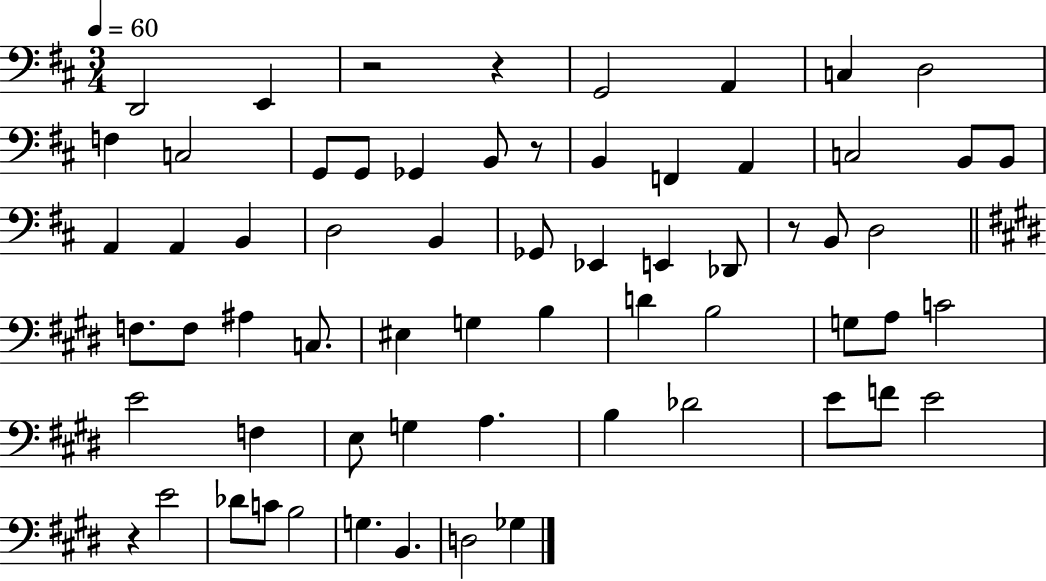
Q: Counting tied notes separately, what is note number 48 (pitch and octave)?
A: Db4